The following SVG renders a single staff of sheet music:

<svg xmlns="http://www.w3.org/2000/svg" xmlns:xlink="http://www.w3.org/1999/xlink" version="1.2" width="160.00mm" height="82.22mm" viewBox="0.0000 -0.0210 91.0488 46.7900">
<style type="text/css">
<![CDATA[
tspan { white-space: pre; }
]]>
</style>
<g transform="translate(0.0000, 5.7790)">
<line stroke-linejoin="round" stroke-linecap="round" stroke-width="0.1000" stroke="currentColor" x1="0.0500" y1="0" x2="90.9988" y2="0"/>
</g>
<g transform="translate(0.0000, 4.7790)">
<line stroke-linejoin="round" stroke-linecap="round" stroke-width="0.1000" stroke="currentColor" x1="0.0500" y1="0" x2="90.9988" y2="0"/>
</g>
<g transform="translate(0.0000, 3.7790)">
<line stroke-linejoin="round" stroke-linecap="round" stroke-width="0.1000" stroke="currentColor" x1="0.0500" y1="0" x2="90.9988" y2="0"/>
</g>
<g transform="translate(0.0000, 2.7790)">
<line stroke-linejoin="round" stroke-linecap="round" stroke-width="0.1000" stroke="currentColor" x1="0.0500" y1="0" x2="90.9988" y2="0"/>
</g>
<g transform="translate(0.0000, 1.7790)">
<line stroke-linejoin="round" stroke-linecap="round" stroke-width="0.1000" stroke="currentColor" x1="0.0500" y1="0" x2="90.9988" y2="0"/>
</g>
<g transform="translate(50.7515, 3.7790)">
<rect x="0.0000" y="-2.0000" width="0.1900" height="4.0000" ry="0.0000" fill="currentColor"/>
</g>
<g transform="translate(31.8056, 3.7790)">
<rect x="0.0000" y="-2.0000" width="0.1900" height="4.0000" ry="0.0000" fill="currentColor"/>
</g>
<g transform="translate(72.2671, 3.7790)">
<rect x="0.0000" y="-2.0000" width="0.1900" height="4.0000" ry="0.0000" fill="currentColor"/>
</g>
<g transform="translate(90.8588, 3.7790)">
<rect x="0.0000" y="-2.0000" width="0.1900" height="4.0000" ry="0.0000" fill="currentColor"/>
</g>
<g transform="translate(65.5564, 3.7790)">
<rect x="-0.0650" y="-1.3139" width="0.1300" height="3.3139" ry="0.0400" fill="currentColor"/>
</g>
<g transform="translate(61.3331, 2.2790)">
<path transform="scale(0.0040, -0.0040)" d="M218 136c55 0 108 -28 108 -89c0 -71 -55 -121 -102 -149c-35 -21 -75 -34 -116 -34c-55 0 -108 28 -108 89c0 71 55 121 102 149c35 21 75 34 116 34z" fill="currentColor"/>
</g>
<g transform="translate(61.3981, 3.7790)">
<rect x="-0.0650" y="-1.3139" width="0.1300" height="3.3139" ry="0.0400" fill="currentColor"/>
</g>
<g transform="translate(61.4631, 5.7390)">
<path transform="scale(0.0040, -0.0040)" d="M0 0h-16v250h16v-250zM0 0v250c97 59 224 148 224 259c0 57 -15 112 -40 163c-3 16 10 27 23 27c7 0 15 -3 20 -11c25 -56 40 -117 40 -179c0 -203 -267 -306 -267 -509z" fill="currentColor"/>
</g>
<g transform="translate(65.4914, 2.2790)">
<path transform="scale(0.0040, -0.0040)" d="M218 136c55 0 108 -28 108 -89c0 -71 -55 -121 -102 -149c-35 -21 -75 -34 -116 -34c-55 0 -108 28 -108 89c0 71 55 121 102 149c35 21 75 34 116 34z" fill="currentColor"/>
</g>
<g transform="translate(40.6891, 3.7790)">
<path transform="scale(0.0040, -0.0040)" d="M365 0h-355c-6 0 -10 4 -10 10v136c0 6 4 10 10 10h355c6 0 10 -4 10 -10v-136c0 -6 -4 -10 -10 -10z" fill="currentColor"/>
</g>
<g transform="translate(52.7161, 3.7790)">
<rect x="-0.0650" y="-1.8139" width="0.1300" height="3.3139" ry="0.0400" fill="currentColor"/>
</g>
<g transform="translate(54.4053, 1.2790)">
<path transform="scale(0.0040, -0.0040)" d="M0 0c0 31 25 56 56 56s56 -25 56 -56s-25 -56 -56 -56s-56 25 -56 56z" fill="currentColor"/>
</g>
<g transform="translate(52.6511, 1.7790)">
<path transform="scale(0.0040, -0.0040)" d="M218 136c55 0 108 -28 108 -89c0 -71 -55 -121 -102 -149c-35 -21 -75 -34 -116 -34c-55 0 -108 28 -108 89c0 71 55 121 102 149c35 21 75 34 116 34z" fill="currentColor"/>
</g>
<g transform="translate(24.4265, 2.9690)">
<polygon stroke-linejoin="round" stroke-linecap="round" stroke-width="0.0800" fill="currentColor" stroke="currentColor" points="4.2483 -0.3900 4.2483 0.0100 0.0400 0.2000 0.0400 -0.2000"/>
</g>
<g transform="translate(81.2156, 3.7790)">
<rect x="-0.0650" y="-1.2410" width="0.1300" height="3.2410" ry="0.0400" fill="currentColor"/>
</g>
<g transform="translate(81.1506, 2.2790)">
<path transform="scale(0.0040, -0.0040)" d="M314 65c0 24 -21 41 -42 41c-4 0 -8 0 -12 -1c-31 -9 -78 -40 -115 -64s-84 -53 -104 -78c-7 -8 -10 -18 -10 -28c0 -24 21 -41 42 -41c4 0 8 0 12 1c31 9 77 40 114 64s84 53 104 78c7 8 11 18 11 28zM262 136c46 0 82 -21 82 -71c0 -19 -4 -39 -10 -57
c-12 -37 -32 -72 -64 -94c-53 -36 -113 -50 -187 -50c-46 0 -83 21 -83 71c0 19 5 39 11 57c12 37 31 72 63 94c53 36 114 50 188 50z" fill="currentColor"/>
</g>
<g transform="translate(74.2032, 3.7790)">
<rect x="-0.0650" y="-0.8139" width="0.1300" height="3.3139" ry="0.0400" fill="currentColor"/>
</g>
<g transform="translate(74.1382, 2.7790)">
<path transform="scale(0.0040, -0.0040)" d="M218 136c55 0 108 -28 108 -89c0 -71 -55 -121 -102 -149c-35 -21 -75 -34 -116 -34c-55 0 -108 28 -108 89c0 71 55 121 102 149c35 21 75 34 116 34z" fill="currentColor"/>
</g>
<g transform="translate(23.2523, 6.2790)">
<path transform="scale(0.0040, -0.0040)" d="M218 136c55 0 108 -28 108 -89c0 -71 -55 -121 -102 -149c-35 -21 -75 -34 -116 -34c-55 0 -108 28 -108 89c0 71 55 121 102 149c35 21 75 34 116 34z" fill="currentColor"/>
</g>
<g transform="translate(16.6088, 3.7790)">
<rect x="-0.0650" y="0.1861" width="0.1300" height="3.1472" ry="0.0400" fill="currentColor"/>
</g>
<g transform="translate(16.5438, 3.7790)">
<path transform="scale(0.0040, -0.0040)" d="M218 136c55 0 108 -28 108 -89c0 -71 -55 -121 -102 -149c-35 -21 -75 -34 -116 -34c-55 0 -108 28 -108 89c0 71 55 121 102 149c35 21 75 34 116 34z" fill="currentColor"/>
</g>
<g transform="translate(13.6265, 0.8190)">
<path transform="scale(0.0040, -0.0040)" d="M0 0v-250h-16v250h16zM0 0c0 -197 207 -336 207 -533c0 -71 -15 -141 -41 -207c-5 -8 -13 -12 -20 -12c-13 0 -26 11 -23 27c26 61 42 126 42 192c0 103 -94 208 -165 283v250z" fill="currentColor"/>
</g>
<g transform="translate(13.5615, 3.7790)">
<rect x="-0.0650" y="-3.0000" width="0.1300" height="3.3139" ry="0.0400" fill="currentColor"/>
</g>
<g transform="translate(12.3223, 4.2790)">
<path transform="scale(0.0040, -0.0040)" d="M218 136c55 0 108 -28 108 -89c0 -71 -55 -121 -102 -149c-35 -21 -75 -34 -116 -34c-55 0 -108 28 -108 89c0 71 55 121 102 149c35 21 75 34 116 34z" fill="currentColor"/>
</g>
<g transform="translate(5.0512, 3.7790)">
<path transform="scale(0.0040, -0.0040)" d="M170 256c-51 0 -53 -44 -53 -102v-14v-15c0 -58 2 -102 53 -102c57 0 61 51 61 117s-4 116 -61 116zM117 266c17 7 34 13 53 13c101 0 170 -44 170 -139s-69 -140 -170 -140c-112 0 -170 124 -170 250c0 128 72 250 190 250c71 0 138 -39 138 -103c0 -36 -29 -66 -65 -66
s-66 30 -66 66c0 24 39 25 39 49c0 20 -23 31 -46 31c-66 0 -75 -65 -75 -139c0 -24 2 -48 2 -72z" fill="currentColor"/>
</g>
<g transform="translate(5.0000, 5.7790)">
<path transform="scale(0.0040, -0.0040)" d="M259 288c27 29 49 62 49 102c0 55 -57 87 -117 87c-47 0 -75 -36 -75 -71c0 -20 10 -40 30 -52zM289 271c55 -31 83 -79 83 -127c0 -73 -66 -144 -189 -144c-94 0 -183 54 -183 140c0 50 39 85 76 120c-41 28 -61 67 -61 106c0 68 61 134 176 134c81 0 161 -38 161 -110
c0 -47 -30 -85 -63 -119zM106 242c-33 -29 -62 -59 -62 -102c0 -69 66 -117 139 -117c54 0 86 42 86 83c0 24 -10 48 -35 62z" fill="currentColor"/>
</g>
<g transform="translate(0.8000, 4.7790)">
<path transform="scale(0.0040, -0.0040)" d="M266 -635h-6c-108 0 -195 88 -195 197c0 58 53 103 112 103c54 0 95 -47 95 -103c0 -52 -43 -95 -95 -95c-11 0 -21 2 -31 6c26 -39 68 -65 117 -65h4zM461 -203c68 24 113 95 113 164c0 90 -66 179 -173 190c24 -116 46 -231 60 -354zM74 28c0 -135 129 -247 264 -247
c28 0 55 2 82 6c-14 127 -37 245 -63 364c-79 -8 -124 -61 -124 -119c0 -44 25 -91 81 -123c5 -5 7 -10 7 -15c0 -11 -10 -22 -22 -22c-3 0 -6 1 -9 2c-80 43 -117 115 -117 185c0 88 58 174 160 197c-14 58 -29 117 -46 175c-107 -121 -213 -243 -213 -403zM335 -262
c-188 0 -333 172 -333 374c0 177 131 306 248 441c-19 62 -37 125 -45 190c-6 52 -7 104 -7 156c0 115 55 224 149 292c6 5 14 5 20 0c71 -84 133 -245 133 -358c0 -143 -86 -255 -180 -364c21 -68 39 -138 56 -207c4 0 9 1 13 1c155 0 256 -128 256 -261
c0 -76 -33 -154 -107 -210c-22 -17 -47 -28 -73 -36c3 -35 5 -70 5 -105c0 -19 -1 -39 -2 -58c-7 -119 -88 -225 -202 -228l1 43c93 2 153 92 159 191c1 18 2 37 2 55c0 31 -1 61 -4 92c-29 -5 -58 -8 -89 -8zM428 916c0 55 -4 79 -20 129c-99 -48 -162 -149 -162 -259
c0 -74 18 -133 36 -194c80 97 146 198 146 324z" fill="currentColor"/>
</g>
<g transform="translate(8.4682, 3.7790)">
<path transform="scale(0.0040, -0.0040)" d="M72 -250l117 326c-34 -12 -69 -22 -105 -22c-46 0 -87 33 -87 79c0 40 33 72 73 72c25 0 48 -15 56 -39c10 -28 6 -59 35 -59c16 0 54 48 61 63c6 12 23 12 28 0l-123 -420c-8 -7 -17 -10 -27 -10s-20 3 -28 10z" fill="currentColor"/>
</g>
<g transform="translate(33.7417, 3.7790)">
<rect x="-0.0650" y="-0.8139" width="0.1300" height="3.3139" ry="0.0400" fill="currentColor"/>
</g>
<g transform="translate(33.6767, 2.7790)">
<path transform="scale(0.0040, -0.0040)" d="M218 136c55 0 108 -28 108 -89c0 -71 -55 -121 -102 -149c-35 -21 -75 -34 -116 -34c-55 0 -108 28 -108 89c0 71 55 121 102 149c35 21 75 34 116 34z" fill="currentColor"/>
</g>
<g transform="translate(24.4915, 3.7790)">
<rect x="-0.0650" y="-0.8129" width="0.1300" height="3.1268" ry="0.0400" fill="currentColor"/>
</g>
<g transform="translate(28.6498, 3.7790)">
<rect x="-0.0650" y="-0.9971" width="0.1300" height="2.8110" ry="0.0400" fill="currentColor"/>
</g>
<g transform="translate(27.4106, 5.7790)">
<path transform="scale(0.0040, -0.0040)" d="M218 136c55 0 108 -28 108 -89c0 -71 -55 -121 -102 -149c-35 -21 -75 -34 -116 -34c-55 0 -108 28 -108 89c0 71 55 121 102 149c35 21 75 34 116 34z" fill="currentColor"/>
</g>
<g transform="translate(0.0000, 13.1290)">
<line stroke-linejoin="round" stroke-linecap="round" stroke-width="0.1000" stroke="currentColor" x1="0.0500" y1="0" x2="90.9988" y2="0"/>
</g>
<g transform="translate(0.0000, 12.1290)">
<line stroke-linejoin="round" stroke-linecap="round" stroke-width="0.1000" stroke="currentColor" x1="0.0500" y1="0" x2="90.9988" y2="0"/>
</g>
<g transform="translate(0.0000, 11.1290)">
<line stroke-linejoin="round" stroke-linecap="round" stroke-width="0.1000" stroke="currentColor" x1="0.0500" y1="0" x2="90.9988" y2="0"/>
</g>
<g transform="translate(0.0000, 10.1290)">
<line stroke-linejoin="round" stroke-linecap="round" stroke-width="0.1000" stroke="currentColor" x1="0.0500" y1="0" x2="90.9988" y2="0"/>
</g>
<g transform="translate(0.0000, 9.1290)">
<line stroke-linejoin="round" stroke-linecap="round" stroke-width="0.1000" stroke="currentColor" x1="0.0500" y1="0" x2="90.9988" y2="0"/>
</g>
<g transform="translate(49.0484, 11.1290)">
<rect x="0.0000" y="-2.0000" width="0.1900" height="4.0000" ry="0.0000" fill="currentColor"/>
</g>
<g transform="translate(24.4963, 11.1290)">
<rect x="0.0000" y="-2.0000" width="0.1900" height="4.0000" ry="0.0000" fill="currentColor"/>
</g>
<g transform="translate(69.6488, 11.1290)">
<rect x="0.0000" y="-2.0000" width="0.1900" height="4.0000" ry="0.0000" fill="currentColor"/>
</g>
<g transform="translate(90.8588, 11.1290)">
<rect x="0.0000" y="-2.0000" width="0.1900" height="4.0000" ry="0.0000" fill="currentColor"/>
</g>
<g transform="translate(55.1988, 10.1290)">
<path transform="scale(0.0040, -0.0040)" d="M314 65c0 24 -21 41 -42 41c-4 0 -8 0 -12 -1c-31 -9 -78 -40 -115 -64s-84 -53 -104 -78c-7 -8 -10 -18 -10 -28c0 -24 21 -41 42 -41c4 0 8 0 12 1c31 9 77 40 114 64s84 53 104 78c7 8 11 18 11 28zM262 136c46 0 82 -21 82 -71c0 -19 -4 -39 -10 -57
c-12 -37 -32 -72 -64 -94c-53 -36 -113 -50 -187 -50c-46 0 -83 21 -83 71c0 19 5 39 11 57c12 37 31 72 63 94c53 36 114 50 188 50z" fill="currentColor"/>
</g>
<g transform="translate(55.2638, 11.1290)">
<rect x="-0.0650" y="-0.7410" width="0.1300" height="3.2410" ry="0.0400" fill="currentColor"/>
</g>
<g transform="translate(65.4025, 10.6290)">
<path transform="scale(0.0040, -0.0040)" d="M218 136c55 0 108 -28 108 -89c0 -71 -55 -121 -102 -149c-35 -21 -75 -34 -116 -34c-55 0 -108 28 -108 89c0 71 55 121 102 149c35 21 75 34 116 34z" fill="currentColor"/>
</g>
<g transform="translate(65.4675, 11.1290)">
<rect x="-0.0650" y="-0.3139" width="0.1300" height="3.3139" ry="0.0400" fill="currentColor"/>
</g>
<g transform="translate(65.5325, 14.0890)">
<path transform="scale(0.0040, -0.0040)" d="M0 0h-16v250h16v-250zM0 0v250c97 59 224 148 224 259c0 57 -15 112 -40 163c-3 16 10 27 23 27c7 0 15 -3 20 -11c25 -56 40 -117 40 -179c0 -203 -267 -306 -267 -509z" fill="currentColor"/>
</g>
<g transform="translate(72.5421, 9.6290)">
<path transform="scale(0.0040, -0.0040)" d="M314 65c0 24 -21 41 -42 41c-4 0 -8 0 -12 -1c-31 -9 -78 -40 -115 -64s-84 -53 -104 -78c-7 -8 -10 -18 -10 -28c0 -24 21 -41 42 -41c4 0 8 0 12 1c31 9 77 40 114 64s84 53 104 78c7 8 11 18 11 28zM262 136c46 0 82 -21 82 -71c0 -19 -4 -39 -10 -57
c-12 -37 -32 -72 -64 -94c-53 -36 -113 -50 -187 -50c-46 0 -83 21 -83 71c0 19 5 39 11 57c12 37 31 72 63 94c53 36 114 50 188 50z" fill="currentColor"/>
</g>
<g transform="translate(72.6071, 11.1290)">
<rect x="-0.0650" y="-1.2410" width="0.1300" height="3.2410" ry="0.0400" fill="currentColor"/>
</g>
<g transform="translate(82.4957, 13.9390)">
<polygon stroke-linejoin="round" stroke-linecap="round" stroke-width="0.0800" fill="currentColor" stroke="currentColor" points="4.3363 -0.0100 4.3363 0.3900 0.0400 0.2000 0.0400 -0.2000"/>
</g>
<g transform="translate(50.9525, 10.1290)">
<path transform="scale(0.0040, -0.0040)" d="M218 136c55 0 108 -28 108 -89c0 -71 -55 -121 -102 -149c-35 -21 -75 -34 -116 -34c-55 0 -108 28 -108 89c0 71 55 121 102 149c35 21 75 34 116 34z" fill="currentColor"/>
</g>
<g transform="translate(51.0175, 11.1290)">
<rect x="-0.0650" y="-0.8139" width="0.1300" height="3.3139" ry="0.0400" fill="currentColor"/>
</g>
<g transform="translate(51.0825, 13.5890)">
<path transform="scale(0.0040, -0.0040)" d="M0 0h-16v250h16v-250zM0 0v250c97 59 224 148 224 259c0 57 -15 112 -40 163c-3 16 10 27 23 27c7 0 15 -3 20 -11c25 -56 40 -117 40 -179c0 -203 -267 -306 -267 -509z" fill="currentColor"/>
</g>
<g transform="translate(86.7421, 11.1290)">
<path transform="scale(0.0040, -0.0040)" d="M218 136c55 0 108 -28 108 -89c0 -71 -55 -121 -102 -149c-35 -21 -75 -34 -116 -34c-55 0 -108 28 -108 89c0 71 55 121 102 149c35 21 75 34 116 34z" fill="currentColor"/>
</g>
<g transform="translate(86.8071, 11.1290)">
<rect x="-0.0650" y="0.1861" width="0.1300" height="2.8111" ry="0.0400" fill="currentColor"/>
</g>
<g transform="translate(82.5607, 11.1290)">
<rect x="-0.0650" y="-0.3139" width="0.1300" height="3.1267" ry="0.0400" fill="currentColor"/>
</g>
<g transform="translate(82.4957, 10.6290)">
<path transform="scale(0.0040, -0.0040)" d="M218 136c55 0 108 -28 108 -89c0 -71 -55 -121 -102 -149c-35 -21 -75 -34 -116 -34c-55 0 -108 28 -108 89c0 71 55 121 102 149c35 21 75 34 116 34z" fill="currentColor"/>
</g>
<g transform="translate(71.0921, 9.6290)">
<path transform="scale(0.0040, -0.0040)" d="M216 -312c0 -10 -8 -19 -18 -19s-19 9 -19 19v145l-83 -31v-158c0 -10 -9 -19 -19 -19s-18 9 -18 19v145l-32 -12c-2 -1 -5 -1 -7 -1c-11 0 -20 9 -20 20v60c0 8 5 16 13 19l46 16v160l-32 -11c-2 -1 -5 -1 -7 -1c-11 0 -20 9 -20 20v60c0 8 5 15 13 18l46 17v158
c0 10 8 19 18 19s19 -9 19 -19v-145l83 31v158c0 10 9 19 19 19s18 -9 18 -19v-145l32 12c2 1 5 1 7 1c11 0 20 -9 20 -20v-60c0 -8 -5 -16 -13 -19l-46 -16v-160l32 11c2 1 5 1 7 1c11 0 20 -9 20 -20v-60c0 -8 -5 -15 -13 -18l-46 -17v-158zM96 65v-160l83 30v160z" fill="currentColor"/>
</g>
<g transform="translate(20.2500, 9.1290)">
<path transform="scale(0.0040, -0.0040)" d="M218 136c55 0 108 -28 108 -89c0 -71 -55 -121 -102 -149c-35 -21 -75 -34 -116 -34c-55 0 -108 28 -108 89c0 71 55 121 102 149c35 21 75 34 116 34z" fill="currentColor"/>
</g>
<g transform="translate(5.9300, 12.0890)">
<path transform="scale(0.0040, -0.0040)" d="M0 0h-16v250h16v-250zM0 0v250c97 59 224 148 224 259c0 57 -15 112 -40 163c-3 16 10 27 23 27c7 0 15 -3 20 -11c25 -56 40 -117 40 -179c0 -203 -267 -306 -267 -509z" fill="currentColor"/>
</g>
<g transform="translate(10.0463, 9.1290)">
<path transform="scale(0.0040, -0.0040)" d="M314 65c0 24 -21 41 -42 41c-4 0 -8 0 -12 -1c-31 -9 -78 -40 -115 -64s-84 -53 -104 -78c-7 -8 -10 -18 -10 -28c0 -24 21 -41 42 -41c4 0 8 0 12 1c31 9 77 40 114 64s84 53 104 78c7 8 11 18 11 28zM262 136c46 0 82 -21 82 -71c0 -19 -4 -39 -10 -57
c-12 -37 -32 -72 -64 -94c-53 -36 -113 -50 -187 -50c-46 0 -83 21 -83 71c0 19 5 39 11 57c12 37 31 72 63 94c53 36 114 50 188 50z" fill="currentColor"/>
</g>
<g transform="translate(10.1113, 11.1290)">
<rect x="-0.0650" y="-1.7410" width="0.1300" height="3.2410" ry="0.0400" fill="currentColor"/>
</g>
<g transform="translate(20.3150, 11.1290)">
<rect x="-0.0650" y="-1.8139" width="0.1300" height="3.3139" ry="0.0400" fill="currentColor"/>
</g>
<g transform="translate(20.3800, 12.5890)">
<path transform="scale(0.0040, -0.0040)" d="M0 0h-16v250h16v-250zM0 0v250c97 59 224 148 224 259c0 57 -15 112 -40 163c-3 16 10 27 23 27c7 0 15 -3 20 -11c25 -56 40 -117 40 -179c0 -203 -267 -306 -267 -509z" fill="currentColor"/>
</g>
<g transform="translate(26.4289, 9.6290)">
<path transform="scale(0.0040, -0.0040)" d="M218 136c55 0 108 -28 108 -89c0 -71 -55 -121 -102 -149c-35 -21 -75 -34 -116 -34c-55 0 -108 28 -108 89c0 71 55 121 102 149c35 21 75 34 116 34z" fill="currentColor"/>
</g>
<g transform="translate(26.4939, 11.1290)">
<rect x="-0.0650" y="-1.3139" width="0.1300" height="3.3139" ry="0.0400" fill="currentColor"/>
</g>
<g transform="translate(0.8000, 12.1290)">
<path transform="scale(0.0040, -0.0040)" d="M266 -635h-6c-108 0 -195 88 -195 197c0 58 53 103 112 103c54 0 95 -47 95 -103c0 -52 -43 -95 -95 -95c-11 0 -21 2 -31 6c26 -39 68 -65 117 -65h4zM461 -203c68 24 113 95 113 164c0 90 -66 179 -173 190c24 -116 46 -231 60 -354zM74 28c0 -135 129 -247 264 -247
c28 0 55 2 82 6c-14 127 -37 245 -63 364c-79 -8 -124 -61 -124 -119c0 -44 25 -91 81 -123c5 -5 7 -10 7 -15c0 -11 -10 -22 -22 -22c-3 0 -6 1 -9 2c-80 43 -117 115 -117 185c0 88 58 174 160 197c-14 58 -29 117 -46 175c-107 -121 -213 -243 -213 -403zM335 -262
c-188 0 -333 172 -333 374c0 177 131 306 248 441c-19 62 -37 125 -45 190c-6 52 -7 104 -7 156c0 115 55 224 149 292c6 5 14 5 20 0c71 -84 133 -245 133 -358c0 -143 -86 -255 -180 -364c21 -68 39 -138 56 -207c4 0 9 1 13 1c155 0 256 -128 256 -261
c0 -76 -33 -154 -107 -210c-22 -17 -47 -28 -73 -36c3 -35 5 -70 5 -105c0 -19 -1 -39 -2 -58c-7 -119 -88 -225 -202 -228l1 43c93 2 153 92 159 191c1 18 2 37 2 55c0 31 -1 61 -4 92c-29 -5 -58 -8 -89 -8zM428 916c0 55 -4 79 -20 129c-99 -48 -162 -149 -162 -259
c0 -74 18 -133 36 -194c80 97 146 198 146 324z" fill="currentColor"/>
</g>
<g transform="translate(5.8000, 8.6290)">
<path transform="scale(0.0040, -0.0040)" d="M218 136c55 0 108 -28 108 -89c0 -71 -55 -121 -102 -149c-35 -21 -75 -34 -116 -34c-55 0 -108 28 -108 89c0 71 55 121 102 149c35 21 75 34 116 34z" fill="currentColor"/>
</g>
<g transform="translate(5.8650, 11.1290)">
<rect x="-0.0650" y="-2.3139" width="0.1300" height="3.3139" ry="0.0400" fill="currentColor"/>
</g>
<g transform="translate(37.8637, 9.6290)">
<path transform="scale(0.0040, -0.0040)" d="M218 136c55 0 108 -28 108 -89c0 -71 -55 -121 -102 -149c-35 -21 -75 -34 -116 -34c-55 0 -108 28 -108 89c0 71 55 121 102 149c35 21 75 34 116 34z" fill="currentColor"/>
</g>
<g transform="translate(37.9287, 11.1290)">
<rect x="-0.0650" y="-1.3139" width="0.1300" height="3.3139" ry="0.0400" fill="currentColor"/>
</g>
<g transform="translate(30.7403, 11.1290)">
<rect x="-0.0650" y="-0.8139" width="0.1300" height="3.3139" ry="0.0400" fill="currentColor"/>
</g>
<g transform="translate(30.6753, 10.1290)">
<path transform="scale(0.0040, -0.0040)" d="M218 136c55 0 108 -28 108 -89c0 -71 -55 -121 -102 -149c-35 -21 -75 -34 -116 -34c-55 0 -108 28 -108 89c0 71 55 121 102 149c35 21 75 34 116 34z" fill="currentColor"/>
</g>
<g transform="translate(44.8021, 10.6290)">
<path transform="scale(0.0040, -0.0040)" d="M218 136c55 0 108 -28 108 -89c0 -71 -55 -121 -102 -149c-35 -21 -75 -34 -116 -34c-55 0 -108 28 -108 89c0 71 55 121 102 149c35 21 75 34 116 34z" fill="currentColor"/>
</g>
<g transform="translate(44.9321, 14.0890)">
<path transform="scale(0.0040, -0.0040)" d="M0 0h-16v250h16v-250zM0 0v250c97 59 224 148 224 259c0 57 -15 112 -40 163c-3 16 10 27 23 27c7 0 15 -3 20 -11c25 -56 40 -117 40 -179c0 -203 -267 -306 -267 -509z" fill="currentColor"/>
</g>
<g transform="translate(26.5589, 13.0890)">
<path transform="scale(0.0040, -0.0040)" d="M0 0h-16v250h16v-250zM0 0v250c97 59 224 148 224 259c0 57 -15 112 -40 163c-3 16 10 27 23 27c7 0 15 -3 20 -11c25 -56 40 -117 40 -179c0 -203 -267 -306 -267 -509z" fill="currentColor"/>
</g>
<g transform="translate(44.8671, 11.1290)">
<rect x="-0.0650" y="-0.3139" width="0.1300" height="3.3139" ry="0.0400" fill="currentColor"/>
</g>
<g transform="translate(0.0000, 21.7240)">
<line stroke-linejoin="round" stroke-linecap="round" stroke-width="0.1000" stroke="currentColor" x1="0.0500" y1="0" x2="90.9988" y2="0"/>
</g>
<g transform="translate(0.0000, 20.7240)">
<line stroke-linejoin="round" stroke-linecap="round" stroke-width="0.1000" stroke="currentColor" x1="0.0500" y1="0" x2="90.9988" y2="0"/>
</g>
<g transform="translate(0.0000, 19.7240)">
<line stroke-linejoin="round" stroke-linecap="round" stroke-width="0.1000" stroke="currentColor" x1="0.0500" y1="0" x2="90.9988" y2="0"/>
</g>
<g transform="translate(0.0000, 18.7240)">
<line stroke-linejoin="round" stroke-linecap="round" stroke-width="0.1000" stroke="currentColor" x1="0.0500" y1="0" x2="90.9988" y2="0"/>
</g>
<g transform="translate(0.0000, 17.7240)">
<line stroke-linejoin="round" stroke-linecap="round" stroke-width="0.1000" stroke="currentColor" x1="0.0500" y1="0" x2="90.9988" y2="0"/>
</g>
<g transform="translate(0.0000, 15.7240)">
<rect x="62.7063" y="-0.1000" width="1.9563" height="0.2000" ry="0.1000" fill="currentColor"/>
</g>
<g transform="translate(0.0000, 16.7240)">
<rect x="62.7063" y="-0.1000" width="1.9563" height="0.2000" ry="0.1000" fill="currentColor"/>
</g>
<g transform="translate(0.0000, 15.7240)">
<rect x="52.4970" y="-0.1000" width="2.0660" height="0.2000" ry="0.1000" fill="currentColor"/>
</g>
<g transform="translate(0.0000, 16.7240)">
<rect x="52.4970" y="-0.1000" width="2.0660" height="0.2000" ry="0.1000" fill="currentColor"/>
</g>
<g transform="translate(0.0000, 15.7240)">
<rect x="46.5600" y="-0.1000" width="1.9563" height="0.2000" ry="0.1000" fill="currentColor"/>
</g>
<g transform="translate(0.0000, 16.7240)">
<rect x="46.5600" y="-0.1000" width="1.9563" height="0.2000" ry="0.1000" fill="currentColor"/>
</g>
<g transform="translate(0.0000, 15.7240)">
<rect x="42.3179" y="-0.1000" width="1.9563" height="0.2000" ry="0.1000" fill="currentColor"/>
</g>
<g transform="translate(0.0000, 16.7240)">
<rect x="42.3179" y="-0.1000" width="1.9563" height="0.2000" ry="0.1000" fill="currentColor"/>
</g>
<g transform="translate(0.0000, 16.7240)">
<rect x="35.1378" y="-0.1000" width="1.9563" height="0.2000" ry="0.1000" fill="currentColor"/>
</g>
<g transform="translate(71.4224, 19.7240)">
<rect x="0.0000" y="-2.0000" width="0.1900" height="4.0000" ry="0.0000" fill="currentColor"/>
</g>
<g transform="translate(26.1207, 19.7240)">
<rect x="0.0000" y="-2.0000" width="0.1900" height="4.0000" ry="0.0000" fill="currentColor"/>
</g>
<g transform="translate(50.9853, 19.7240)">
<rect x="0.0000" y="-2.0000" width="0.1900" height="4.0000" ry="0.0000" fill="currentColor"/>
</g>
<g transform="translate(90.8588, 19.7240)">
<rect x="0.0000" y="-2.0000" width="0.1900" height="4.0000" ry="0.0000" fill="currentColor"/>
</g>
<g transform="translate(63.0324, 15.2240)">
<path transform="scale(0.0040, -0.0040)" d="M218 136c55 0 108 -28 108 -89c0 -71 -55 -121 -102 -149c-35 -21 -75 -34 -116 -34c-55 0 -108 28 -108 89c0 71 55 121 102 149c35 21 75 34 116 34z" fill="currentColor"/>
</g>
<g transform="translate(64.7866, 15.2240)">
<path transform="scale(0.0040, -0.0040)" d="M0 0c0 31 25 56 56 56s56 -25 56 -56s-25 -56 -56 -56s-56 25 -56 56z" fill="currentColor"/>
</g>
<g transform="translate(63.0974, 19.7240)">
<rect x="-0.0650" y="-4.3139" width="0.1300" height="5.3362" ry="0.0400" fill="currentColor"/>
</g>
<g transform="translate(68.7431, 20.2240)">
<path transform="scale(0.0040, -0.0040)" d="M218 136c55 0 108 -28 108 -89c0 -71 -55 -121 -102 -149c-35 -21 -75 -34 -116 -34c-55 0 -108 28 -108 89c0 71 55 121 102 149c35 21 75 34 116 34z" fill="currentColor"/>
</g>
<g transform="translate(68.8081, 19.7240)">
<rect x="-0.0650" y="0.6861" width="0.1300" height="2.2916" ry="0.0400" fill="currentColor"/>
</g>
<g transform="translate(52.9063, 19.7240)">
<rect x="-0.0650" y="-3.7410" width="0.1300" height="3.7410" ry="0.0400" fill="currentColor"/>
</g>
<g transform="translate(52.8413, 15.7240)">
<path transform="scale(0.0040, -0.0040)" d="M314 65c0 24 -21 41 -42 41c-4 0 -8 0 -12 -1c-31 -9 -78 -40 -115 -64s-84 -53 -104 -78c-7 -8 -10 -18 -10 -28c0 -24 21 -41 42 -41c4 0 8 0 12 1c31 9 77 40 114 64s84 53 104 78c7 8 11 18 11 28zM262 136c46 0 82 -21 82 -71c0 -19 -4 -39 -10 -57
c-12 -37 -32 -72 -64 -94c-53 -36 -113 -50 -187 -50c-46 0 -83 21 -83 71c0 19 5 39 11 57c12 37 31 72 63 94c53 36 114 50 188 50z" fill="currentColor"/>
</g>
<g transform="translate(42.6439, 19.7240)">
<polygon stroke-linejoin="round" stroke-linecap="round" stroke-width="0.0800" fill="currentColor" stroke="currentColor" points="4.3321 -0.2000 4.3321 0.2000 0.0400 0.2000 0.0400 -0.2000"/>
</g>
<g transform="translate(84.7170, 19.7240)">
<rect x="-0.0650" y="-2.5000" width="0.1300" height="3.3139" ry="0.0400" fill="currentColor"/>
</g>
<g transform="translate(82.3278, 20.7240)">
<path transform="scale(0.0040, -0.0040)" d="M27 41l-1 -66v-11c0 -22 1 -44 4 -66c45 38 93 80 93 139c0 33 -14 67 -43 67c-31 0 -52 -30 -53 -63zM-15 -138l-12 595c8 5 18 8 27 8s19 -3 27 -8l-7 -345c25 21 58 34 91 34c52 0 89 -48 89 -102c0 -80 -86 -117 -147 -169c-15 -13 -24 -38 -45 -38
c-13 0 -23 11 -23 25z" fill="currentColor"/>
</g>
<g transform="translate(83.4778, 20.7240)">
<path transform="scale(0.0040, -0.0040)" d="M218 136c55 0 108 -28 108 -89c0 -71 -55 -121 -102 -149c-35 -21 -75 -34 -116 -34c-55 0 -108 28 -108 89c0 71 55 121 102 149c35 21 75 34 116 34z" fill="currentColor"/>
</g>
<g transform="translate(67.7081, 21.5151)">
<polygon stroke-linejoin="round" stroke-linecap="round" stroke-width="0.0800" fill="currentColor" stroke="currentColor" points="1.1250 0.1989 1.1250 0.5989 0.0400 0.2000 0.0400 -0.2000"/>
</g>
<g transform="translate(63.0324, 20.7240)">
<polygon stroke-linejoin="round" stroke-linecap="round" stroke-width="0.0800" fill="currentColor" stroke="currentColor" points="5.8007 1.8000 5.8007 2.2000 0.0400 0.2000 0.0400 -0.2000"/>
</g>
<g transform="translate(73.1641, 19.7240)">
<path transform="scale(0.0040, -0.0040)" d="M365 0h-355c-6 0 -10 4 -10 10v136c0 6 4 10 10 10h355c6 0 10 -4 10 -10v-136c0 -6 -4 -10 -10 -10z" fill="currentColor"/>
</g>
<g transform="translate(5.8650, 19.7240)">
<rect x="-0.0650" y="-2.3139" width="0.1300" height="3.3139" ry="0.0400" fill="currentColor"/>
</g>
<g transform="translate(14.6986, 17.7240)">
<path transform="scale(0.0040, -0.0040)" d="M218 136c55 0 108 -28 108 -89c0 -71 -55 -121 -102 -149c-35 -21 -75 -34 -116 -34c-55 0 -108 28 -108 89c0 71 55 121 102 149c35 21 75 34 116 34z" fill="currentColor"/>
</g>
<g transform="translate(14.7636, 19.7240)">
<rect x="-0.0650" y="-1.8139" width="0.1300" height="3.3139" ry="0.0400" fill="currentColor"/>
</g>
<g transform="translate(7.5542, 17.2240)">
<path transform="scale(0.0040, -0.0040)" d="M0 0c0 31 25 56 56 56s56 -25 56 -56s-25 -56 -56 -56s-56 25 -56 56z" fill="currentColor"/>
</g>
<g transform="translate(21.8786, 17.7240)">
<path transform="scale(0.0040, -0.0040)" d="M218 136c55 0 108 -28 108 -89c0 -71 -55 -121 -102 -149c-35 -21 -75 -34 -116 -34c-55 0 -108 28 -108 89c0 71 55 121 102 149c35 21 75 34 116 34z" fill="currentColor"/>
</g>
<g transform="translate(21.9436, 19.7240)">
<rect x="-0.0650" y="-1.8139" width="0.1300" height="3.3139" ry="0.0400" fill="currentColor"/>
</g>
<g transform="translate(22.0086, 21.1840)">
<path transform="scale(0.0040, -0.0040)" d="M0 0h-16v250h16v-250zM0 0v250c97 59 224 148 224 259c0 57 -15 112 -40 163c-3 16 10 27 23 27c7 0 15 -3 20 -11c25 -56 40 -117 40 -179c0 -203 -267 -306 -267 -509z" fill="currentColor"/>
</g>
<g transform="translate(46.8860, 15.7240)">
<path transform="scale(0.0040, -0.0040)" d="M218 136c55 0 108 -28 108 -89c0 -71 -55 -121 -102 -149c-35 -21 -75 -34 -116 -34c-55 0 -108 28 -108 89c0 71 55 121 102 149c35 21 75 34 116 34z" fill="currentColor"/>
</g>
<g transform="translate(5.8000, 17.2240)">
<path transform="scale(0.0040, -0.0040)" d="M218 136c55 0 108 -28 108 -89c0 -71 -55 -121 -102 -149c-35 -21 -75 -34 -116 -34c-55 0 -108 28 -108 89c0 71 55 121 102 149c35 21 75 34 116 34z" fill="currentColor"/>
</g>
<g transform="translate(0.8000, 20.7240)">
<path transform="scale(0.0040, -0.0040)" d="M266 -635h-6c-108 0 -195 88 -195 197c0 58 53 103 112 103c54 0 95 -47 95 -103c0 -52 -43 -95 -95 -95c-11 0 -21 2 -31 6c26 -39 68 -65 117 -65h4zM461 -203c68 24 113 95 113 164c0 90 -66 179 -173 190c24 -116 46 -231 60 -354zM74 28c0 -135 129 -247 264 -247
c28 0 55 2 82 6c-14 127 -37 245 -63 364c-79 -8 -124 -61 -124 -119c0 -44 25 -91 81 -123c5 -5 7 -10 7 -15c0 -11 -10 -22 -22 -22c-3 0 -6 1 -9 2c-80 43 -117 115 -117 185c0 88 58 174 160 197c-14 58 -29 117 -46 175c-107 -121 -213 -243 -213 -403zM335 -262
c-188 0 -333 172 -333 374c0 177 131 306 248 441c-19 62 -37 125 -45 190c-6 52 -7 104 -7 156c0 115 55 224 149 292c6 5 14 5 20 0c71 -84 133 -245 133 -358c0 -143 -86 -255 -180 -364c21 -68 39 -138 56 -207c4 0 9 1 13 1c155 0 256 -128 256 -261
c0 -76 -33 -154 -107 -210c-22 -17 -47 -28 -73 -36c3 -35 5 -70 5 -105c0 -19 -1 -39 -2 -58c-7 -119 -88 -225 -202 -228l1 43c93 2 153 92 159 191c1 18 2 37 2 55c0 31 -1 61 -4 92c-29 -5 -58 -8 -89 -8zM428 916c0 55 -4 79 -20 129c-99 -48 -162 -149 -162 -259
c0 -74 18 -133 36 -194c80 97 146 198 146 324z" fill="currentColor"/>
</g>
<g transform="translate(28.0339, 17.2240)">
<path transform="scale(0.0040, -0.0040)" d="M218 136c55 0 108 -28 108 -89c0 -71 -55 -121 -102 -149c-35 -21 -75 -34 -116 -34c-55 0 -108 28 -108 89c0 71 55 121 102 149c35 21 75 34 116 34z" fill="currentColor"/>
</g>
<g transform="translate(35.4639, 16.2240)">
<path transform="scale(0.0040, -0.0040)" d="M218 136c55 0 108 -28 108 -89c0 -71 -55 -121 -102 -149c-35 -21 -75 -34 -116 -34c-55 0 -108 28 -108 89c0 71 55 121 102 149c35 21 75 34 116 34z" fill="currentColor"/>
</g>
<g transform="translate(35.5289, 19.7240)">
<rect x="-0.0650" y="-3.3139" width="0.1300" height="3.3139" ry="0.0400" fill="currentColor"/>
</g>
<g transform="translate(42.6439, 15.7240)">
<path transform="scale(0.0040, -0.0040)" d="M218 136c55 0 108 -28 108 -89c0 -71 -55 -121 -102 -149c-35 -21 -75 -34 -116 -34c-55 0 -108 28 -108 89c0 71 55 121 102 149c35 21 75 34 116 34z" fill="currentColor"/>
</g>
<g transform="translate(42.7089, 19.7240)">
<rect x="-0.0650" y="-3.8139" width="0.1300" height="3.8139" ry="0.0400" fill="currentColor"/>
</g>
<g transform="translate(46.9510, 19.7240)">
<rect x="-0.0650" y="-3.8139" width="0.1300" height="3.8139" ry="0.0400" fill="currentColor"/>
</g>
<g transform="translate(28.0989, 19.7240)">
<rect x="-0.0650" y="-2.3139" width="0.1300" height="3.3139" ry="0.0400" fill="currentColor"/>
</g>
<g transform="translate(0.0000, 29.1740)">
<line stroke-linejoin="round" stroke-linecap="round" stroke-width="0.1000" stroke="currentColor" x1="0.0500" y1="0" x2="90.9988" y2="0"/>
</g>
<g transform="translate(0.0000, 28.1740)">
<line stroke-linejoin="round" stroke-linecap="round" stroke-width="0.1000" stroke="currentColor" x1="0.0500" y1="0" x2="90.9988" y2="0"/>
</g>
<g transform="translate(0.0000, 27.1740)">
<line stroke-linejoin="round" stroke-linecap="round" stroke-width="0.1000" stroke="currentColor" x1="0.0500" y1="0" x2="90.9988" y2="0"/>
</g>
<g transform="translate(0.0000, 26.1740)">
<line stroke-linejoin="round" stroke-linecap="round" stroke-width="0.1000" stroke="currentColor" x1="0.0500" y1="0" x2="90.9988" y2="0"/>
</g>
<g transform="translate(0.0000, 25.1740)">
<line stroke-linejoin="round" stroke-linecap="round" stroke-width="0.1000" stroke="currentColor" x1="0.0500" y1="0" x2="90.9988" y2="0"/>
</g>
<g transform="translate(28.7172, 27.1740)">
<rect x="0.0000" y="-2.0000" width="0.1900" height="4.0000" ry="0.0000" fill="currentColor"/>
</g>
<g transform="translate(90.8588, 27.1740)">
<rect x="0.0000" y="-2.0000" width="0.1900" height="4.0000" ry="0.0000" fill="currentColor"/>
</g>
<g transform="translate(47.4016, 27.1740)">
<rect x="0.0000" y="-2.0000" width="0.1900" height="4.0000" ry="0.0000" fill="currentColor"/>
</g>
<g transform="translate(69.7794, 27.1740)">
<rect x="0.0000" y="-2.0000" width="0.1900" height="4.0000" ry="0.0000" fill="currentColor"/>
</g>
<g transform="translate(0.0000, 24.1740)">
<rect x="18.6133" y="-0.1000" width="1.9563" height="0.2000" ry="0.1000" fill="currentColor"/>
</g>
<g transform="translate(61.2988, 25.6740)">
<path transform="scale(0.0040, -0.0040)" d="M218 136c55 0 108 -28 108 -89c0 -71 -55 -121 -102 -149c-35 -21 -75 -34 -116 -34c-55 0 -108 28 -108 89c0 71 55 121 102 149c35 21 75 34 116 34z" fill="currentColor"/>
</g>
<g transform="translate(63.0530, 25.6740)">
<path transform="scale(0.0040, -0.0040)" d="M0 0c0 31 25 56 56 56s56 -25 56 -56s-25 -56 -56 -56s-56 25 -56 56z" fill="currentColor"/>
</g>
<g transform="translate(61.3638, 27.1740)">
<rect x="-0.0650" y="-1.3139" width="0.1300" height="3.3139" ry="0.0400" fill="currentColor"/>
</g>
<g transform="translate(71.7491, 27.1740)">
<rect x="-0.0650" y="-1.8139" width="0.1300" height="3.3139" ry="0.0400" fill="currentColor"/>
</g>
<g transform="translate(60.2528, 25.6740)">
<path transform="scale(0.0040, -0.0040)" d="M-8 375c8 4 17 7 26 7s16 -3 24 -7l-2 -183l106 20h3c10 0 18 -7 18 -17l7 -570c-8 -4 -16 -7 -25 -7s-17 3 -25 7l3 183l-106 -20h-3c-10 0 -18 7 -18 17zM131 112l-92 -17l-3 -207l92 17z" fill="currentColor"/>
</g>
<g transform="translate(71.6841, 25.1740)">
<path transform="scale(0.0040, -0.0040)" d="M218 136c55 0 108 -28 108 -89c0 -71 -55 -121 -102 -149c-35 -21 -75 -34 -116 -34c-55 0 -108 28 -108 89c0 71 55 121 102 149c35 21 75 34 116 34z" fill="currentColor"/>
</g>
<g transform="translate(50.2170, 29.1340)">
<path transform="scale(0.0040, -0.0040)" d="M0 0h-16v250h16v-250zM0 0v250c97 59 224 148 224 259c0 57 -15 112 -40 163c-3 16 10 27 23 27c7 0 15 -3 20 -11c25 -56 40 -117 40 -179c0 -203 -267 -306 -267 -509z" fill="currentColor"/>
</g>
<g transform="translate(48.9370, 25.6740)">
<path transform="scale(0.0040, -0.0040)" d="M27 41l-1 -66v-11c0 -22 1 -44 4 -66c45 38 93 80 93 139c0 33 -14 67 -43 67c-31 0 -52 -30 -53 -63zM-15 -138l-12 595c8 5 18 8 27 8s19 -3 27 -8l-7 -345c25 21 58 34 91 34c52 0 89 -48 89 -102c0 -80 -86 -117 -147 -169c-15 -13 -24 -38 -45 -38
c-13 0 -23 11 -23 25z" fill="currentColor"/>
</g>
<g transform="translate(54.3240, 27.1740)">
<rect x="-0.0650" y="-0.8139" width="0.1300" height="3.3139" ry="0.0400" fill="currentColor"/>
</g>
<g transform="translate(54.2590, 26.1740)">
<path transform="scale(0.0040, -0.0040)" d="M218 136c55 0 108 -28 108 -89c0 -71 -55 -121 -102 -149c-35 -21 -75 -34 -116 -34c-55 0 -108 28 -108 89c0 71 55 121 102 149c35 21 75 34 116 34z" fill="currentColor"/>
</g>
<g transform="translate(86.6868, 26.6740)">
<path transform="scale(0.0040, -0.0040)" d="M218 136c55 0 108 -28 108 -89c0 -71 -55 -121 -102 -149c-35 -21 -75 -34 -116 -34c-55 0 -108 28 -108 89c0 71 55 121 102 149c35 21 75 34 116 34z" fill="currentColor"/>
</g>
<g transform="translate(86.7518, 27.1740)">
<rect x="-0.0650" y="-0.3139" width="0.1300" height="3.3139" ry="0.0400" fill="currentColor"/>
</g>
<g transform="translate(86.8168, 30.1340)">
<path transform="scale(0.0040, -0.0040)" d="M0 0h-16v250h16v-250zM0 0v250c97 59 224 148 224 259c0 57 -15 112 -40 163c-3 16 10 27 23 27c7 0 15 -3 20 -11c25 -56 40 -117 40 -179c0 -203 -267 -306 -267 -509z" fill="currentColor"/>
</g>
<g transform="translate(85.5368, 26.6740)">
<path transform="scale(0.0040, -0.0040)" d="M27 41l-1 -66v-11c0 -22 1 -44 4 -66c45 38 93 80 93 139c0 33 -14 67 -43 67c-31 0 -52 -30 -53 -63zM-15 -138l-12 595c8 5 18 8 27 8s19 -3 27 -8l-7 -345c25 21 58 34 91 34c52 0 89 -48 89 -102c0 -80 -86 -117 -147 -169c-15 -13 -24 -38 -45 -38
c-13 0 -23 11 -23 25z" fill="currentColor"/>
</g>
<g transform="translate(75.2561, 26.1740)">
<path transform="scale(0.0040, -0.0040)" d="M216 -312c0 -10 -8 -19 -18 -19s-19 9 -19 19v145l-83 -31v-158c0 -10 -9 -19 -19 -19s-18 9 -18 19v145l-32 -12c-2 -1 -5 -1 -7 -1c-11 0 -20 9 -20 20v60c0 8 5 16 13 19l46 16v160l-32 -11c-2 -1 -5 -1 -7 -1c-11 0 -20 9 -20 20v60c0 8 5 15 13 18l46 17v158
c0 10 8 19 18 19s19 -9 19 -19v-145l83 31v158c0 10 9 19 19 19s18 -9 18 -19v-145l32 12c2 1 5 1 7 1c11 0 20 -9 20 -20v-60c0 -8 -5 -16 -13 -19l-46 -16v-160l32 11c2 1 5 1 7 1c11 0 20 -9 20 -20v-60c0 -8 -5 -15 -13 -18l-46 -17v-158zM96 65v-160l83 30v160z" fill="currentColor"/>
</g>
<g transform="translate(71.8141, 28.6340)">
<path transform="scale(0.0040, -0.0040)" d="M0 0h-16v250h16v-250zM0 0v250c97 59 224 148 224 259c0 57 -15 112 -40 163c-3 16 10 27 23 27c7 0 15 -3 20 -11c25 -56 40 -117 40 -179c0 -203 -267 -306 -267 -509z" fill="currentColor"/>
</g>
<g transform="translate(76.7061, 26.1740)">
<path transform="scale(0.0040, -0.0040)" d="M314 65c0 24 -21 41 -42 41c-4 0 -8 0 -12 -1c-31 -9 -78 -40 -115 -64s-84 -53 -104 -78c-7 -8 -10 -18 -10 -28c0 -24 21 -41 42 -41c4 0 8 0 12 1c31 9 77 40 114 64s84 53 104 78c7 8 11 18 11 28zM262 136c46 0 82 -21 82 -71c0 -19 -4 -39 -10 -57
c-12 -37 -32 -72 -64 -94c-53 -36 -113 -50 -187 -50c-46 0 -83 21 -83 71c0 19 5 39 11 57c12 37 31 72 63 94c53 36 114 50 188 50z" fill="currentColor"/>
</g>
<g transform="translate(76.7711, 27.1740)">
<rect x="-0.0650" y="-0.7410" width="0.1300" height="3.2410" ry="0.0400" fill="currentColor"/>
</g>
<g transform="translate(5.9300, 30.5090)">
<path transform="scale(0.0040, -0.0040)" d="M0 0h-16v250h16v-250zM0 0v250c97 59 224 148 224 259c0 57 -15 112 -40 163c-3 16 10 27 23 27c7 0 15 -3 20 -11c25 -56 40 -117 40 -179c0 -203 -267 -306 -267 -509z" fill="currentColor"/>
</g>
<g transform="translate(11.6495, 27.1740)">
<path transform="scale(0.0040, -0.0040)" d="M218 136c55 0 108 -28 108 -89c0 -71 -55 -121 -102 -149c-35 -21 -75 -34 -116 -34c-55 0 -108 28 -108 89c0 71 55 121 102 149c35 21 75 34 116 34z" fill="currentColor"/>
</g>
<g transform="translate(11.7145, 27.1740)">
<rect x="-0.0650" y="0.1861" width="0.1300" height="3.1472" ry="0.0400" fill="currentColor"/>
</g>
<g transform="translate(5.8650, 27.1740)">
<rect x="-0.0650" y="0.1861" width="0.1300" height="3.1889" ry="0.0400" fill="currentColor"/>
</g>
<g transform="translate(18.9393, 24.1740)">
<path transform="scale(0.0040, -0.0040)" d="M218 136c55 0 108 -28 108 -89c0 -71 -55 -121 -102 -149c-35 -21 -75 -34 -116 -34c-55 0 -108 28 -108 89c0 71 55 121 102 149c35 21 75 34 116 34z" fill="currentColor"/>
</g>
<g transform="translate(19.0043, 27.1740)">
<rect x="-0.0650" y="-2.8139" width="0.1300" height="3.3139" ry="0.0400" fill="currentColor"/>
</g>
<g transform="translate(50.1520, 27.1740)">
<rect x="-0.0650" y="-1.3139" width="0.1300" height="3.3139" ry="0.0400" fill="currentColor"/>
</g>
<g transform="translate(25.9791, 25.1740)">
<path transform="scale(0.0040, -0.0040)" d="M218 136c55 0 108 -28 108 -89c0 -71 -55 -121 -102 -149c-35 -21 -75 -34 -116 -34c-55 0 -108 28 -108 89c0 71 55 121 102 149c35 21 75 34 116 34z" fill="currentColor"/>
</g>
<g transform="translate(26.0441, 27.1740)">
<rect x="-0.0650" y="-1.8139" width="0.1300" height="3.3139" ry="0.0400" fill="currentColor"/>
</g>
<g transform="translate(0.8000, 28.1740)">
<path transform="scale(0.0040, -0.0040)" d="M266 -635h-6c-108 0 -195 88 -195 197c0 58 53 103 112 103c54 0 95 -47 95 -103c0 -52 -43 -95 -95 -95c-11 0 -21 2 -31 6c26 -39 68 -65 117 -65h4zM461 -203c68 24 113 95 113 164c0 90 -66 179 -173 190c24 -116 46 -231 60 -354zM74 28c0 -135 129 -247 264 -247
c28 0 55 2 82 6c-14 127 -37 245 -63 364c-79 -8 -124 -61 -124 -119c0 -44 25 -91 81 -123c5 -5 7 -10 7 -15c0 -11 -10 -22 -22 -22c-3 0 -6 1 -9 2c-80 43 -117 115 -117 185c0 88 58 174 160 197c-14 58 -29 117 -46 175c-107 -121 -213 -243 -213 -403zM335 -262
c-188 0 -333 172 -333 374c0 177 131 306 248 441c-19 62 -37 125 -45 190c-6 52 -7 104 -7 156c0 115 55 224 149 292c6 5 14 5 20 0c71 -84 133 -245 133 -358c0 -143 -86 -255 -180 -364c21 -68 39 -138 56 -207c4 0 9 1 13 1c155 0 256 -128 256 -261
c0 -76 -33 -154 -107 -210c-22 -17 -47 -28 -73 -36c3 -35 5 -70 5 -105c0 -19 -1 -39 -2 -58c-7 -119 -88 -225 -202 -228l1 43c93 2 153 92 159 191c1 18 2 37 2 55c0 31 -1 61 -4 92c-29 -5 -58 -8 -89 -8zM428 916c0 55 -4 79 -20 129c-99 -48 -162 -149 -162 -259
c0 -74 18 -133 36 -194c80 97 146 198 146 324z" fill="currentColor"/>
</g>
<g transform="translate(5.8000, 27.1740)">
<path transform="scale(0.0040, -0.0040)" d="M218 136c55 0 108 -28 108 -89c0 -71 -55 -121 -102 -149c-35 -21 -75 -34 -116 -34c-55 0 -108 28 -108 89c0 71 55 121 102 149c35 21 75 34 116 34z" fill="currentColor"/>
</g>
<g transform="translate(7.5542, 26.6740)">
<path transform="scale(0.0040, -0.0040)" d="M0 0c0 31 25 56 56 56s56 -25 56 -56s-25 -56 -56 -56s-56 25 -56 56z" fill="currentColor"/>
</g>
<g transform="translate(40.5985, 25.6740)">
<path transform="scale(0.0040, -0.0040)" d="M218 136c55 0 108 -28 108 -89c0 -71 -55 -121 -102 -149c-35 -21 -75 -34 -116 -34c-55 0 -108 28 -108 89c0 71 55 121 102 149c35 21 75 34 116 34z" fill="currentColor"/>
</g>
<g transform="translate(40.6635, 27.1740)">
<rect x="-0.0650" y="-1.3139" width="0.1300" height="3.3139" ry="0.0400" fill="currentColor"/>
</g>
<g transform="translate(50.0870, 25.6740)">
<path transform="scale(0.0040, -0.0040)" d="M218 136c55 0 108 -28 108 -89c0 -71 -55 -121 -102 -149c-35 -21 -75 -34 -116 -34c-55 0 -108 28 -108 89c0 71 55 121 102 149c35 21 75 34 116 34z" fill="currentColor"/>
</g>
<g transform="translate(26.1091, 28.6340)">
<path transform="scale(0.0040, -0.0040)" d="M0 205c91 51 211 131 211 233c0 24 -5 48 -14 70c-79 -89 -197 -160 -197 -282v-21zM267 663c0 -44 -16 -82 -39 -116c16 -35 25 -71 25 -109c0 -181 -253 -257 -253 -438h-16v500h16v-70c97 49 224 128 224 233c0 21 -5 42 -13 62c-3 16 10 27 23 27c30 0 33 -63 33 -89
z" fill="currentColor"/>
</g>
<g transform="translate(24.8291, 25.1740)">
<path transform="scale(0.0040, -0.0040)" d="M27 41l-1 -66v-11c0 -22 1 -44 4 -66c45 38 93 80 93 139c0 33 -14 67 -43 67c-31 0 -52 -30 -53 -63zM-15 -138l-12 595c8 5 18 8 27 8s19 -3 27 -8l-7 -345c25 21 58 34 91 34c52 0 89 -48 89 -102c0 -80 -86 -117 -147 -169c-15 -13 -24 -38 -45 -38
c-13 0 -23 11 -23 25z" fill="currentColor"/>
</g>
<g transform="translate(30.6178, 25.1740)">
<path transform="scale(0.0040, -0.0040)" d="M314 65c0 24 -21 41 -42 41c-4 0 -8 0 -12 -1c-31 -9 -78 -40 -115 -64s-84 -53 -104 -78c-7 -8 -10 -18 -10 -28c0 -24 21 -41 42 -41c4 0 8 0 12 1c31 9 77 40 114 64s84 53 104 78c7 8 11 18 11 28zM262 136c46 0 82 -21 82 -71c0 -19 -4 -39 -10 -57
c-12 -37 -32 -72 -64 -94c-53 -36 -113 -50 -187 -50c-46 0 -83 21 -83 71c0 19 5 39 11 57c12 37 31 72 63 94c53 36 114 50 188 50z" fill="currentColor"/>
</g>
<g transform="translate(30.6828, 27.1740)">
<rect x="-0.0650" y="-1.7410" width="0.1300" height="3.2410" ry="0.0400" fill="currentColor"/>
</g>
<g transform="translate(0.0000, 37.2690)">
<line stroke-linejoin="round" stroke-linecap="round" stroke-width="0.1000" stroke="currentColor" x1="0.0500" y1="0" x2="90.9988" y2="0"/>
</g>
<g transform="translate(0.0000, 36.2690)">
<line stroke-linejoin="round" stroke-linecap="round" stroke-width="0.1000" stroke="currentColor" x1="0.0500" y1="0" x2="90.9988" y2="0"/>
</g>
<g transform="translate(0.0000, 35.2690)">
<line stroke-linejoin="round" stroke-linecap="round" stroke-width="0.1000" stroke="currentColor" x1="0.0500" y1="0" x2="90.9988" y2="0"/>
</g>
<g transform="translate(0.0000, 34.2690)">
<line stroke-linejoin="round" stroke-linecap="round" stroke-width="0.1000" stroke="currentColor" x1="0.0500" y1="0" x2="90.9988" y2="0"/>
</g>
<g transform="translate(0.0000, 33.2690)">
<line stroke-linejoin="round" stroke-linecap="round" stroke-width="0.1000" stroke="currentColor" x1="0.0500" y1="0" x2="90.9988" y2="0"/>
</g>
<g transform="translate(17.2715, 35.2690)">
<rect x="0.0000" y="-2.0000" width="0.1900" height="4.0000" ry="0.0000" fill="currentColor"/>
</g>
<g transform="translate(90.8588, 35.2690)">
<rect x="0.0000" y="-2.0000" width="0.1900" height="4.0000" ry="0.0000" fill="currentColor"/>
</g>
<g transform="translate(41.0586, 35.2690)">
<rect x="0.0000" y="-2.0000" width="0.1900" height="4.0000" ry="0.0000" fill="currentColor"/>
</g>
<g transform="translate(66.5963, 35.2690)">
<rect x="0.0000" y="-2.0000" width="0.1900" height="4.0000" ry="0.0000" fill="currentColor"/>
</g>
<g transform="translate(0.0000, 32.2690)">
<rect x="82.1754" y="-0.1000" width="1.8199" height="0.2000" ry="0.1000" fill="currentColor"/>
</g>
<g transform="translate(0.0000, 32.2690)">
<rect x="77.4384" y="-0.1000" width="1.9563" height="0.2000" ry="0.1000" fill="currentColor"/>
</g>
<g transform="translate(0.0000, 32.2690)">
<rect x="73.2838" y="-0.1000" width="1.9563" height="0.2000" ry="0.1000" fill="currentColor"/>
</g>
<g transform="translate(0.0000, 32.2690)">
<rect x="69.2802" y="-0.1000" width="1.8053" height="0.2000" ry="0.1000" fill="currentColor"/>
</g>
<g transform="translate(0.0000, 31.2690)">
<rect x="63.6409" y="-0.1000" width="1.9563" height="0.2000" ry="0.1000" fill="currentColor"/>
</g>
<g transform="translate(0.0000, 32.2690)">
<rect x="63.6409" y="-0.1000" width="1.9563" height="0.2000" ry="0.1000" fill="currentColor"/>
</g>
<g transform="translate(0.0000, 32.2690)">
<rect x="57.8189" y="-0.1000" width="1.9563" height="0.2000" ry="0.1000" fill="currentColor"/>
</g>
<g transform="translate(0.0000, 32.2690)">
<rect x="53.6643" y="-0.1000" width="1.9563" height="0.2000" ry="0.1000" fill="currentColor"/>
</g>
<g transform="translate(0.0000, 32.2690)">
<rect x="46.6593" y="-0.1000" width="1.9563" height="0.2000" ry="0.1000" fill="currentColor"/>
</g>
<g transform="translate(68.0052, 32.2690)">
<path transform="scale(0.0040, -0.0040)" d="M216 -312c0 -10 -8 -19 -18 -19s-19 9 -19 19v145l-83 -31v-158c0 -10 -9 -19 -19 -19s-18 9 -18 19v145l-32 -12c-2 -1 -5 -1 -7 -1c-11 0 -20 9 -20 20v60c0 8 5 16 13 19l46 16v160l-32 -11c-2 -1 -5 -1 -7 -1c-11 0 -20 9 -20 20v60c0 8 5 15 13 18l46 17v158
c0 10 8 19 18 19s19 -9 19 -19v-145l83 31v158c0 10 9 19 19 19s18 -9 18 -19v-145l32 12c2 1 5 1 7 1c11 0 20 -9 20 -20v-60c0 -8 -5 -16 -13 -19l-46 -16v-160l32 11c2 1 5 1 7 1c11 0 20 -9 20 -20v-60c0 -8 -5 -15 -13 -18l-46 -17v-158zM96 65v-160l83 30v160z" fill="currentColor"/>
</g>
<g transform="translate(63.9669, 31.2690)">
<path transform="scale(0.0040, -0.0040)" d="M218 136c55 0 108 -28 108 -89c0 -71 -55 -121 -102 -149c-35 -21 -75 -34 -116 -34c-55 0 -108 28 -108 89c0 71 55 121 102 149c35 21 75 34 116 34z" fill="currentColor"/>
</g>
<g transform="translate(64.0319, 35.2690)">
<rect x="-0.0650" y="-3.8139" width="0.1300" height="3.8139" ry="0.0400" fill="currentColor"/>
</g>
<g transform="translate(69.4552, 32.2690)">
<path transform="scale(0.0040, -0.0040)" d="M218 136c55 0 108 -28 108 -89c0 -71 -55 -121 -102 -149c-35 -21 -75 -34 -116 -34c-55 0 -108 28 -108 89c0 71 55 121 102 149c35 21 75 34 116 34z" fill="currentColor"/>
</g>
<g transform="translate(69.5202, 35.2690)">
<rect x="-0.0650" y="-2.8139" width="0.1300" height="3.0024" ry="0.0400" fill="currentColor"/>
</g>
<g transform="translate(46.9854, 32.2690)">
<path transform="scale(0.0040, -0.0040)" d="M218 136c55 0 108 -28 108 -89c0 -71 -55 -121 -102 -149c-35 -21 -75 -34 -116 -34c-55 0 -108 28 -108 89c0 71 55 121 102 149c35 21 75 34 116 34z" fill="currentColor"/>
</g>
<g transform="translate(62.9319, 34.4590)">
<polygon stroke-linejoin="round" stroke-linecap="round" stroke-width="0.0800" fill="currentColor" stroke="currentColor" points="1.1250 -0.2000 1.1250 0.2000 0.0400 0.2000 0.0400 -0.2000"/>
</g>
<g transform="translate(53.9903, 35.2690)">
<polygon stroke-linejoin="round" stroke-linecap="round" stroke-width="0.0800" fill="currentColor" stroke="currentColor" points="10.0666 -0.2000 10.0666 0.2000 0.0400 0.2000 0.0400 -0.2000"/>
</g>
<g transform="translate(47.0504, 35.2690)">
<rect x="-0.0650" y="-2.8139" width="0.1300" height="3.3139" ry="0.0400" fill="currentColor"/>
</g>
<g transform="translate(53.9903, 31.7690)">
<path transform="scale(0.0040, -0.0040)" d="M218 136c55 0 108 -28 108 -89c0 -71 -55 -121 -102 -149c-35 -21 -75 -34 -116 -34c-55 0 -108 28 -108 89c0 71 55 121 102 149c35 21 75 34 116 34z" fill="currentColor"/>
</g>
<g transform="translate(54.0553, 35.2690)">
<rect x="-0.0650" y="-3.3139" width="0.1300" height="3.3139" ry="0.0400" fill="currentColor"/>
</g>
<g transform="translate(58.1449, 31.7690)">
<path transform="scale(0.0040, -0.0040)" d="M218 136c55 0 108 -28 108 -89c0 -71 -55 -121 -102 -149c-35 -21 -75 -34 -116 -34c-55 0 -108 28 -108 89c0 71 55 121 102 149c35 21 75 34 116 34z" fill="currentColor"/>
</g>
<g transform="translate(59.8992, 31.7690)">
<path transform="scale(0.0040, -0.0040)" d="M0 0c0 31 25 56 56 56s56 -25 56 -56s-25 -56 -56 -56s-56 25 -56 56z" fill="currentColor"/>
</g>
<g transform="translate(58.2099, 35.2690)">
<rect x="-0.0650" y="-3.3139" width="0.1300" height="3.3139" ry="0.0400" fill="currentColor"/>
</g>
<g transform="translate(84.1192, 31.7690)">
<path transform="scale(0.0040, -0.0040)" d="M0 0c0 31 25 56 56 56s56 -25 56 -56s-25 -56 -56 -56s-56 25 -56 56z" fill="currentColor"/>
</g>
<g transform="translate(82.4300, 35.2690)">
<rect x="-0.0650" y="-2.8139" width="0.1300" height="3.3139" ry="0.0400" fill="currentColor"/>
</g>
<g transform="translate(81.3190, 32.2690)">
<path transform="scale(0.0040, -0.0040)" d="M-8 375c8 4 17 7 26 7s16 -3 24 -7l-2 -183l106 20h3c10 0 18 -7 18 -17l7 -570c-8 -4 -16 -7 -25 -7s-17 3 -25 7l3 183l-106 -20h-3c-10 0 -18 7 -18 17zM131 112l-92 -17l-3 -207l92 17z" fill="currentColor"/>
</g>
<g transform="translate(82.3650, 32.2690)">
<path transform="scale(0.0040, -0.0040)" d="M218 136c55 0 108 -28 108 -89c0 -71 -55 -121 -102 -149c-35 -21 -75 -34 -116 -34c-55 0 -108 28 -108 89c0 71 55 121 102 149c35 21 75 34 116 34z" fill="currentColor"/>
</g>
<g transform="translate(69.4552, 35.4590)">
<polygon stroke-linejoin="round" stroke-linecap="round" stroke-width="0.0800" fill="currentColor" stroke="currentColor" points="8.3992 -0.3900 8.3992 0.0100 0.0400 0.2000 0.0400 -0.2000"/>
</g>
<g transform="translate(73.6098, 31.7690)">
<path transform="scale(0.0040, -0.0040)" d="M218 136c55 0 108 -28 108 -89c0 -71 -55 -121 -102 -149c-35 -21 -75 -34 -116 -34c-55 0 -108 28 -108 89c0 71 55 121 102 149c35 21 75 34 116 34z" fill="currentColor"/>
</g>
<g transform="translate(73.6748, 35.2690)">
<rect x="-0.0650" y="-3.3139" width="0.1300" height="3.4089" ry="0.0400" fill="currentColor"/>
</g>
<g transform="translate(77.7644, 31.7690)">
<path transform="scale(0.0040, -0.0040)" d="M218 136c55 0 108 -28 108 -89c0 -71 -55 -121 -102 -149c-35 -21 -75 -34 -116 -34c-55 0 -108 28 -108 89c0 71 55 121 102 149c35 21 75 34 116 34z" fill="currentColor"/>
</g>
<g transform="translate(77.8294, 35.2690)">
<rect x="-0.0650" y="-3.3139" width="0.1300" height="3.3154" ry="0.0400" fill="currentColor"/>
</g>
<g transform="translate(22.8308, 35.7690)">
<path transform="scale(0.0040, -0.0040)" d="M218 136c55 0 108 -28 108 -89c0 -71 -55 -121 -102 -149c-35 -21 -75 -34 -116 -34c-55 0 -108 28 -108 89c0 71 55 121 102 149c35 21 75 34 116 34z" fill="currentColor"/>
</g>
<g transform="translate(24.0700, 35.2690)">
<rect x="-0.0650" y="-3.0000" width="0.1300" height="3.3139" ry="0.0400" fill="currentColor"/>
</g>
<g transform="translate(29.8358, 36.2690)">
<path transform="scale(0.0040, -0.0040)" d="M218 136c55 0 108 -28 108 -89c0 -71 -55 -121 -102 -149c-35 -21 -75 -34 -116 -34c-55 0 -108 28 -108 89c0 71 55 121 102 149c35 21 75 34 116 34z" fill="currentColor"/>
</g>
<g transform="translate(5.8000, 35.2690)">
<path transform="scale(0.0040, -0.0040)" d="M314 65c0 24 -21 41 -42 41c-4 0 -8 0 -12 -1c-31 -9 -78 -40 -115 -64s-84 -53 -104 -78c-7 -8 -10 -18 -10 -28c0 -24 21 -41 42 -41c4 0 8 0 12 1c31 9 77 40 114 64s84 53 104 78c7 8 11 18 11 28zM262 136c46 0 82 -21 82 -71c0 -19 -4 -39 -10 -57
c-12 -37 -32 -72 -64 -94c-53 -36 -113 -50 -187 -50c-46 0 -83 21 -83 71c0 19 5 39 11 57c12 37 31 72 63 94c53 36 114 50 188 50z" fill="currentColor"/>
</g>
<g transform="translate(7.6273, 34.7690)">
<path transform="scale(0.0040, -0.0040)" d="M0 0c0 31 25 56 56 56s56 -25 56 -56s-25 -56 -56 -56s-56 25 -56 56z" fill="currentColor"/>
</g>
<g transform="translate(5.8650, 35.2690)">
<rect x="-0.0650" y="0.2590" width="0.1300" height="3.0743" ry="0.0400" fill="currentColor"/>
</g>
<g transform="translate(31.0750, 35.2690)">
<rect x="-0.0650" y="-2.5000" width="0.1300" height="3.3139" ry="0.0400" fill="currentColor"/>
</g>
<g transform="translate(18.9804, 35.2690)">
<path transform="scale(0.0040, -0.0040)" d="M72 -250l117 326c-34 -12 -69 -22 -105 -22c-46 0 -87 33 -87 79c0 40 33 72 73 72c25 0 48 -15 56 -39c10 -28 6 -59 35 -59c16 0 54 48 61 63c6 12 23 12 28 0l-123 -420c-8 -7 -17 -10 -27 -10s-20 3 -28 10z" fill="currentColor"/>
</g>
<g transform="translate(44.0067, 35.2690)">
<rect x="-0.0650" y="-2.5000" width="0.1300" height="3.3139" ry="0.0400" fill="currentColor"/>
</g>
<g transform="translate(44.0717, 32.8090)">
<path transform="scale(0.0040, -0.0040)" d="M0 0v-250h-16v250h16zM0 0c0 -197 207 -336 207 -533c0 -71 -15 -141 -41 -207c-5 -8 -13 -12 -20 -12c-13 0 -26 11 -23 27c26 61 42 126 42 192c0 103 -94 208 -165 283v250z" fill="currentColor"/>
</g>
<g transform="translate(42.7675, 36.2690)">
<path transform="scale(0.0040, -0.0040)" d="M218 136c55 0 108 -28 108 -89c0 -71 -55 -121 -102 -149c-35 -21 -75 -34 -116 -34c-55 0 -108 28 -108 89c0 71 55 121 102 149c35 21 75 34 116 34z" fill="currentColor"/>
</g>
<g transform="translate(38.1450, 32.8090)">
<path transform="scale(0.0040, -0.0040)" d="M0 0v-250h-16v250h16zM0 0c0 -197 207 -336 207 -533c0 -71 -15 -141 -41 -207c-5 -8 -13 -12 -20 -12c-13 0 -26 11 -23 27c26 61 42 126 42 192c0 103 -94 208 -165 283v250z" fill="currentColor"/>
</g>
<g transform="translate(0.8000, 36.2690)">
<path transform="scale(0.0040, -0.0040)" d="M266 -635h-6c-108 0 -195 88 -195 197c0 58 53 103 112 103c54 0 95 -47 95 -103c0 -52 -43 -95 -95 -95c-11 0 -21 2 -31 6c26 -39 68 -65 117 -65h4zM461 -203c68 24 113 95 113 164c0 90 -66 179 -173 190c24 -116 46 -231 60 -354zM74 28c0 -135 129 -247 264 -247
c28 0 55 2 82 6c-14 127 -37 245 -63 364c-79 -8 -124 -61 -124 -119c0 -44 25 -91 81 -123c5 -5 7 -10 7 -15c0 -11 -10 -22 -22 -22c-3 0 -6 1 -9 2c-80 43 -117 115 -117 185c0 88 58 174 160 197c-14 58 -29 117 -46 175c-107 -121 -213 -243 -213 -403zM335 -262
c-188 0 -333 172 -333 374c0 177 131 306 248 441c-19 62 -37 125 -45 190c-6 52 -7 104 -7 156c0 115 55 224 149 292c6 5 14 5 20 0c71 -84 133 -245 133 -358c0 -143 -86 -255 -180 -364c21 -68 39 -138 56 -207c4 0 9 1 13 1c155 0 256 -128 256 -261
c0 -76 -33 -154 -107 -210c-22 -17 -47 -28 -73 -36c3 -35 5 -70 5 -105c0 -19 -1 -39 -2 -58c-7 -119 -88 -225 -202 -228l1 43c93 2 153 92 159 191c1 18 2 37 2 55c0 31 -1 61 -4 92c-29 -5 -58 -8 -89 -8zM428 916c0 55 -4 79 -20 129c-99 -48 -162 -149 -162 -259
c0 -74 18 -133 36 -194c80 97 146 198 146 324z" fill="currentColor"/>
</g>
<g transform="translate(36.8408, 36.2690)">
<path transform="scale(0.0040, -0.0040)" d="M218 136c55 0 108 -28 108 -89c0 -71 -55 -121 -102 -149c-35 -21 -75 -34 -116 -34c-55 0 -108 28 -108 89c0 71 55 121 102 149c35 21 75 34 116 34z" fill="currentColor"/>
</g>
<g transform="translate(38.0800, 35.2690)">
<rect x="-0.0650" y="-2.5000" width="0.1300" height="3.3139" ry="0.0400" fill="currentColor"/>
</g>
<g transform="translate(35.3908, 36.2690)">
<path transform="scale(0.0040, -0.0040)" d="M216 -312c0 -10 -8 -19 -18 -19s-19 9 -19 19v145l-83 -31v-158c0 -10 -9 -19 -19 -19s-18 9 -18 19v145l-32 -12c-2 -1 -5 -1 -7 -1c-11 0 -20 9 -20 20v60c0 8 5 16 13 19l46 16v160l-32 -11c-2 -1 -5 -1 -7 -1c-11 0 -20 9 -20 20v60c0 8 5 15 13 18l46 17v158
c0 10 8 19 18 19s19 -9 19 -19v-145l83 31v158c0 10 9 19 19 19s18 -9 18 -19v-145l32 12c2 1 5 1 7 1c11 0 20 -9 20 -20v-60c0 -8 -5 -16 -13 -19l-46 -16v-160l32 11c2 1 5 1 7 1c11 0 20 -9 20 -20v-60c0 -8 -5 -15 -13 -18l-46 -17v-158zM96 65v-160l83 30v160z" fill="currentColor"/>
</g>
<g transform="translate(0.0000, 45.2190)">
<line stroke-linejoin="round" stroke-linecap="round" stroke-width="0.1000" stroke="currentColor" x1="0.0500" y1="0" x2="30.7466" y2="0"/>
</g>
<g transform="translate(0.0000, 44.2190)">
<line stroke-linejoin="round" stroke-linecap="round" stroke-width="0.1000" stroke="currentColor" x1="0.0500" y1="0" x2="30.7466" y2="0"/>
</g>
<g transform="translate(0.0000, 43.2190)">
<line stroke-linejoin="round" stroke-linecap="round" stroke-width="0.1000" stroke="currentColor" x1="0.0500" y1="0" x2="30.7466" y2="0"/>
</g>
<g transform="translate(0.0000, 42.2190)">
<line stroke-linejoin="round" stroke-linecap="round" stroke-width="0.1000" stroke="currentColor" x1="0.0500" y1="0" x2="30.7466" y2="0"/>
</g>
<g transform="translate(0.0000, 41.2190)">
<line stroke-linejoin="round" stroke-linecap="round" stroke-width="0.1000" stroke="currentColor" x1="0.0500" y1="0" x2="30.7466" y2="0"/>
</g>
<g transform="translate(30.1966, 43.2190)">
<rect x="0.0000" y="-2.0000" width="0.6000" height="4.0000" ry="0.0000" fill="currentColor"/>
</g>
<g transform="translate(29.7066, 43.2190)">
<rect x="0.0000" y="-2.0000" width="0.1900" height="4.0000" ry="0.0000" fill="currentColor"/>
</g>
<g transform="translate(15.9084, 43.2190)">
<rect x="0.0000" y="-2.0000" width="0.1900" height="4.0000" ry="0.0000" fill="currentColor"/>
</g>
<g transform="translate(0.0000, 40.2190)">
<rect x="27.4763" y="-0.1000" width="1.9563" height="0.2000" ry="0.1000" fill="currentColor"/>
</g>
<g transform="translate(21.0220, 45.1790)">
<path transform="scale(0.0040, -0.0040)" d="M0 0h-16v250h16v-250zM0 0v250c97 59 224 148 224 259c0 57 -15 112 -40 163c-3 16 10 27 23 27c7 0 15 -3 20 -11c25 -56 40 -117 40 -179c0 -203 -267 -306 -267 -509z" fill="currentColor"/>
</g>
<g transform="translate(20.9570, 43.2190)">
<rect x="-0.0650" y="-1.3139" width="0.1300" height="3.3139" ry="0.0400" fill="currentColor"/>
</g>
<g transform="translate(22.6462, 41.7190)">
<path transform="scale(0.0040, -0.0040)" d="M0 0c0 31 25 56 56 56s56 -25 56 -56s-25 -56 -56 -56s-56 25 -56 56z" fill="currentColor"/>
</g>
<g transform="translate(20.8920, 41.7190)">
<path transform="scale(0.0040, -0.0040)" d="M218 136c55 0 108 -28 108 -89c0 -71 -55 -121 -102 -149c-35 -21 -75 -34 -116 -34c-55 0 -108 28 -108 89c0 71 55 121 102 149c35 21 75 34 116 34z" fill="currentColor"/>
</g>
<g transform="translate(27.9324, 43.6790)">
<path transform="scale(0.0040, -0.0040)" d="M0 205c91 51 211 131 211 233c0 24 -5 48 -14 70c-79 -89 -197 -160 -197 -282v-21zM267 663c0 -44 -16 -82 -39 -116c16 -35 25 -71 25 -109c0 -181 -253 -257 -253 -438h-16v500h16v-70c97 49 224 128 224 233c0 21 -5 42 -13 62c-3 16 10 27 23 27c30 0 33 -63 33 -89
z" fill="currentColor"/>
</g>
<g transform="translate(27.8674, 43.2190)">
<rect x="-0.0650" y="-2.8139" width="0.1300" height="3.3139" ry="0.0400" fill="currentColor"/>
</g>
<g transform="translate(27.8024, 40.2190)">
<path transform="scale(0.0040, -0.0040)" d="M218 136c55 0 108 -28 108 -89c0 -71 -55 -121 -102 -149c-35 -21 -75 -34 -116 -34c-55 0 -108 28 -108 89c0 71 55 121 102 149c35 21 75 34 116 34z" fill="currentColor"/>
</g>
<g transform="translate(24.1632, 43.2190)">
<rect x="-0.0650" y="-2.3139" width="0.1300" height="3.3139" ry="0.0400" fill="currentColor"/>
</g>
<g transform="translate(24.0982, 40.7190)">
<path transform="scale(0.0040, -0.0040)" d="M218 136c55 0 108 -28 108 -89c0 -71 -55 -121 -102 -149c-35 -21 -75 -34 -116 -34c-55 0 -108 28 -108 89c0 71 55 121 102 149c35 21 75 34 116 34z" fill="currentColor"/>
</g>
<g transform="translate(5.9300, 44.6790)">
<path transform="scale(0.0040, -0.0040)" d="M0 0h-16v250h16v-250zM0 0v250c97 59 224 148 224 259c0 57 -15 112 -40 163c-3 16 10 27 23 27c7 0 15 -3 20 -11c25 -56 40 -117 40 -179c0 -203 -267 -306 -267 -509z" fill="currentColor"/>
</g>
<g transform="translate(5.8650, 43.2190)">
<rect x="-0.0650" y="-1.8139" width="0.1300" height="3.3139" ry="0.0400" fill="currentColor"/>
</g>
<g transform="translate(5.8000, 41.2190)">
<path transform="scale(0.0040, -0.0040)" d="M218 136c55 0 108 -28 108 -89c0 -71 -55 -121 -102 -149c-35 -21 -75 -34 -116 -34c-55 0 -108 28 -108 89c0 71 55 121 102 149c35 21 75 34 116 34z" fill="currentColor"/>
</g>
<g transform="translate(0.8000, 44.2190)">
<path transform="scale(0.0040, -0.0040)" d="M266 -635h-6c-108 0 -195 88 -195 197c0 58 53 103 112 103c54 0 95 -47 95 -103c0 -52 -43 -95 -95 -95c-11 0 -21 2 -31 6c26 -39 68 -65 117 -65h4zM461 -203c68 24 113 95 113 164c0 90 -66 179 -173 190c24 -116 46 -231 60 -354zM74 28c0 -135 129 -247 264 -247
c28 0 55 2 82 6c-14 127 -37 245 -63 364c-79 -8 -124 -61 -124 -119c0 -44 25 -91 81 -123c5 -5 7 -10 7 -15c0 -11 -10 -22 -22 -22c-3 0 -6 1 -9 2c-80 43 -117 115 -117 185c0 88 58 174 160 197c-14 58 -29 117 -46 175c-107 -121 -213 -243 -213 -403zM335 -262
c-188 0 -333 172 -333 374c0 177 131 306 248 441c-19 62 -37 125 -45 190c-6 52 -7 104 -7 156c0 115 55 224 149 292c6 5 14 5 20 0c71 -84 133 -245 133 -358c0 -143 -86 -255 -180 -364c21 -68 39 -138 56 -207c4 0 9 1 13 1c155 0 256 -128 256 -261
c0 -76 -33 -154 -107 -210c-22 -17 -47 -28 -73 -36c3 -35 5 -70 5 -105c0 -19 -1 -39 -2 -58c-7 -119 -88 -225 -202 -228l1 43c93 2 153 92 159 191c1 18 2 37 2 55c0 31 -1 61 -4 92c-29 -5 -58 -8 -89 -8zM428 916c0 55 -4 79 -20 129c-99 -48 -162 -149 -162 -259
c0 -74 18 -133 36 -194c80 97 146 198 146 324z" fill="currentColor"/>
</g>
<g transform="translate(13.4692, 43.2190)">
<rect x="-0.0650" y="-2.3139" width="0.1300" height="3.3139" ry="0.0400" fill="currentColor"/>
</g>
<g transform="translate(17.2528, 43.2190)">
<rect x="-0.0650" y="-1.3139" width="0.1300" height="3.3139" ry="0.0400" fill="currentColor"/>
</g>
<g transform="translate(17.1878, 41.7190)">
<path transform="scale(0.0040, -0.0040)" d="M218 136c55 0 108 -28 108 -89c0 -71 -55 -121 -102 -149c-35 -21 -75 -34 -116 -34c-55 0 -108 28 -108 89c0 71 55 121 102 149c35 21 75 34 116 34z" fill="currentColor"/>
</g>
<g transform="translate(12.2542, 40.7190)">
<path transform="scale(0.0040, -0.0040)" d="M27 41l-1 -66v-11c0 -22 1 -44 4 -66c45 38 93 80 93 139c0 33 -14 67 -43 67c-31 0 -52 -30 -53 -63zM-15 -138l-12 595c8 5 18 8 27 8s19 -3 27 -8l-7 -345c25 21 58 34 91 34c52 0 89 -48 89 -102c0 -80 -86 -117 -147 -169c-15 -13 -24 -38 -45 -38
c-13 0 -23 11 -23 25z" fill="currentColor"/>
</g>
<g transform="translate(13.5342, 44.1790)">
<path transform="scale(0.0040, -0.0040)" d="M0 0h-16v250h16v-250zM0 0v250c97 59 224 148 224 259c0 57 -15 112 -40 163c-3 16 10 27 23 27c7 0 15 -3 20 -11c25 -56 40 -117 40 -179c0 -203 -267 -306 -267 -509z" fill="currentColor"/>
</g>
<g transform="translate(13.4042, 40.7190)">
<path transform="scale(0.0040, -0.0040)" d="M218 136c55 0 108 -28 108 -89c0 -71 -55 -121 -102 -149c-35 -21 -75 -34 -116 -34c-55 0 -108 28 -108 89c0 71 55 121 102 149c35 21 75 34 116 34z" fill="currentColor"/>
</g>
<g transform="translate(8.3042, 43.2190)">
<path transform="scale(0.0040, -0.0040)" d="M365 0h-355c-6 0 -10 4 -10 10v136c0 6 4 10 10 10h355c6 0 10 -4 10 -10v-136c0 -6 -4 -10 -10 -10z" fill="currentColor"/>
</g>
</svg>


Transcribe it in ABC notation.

X:1
T:
M:6/8
L:1/8
K:C
z A B2 D E | d2 z4 | f3 e e2 | d2 e4 |
g f4 f | e d2 e2 c | d d4 c | ^e4 c B |
g3 f2 f | g2 b2 c' c' | c'4 d'3/2 A/2 | z4 _G2 |
B3/2 B2 a2 _f/2 | f4 e2 | _e d2 =e3 | f ^d4 _c |
B6 | z A2 G2 ^G | G a2 b b3/2 c'/2 | ^a b b =a3 |
f z4 _g | e2 e3/2 g2 a/2 |]